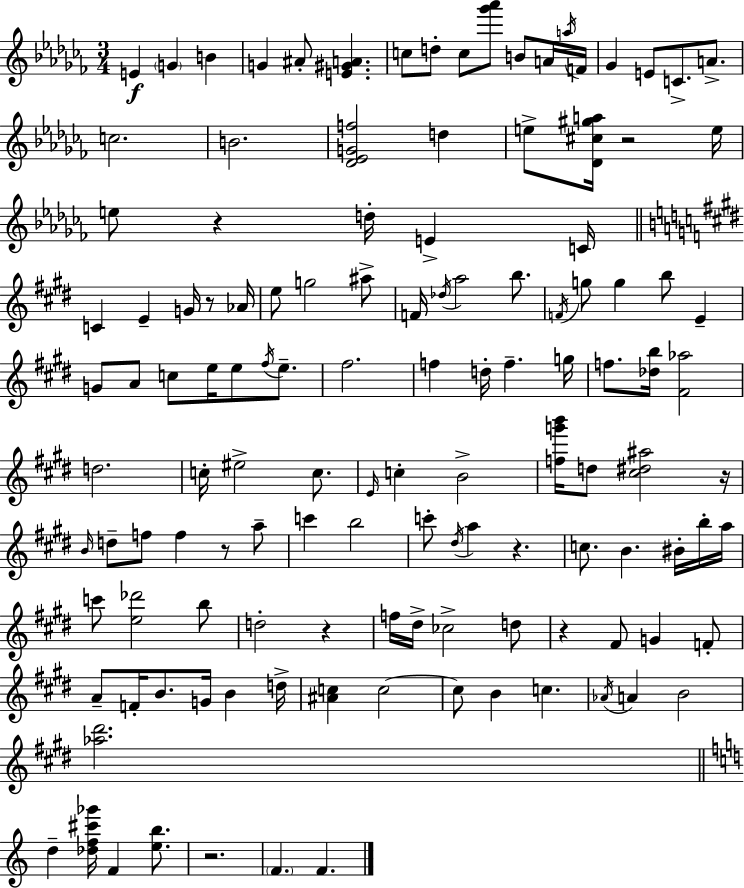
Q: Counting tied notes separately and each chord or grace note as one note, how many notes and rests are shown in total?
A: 126